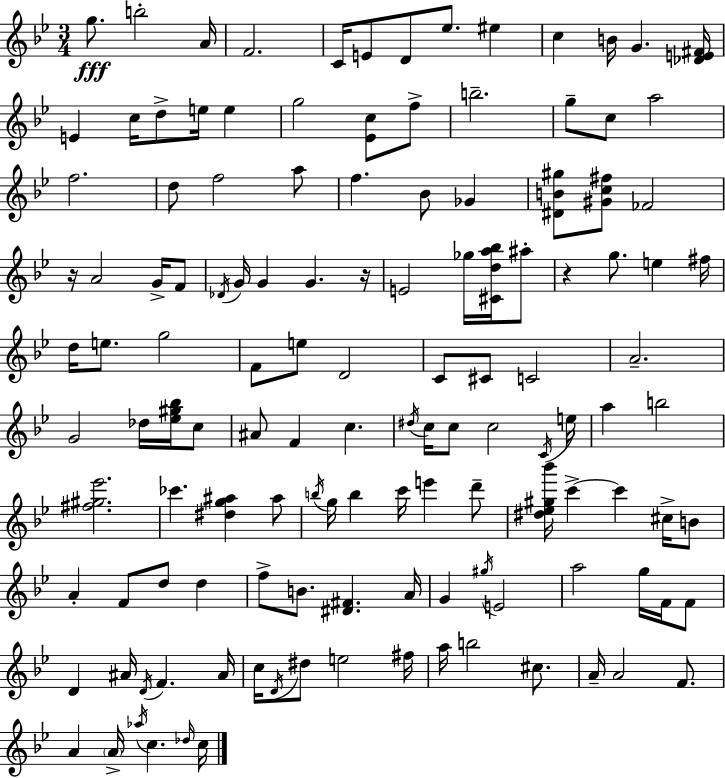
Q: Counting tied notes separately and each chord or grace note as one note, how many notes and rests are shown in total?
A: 129